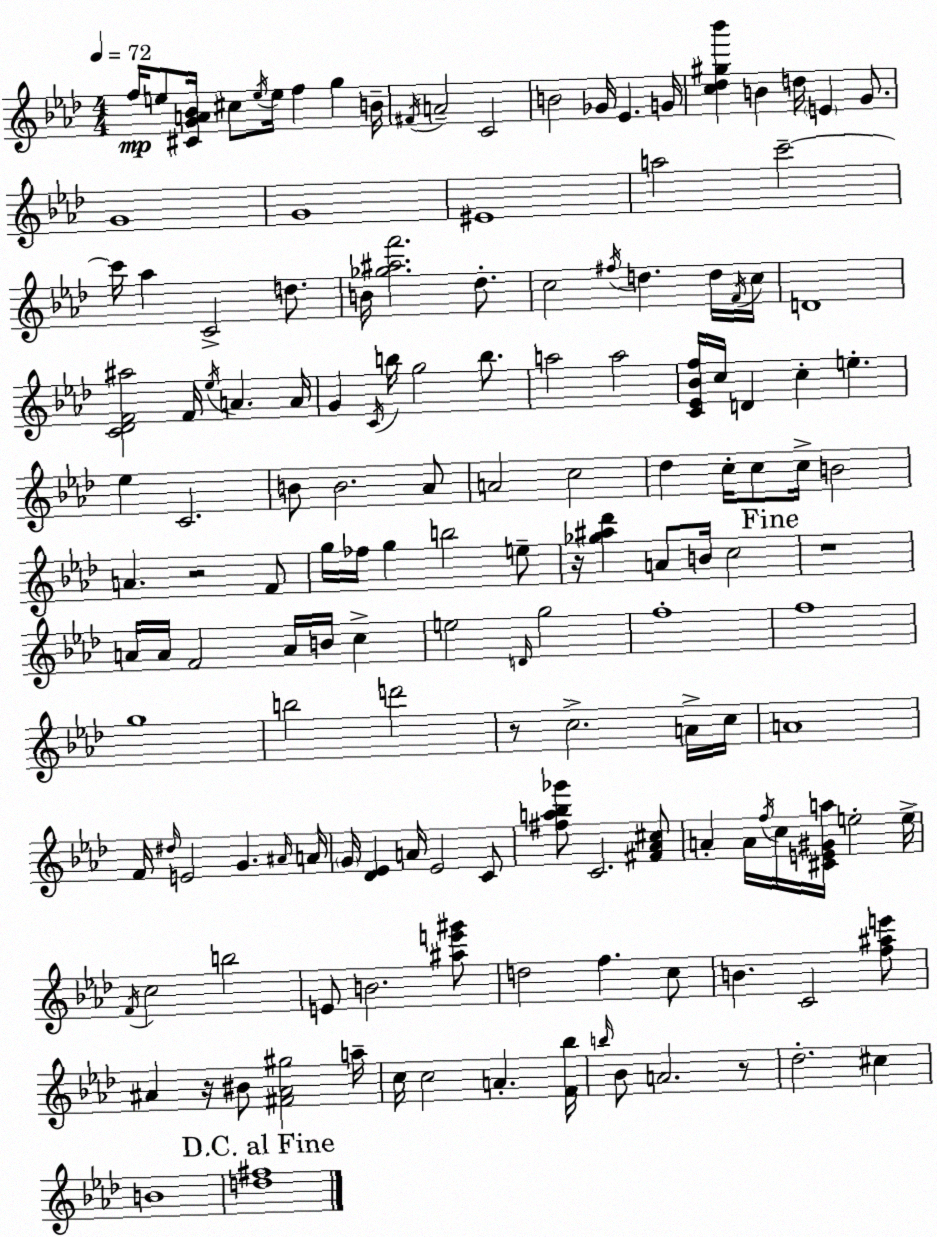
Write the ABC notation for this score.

X:1
T:
M:4/4
L:1/8
Q:1/4=72
K:Fm
!mp!f/2 =e [^CG=AB]/2 ^c {/=e/2} =e/2 f2 g2 !tenuto!=B/2 | {/^F/2} !tenuto!=A4 C4 | =B4 _G/2 E3 =G/2 | [cd^gb']2 =B2 =d/2 =E2 =G3/2 |
G8 | G8 | ^E8 | =a4 !tenuto!c'4- |
c'/2 a2 !accent!C4 =d3/2 | =B/2 [_g^af']6 .d3/2 | c4 {/^f/2} =d3 =d/2 {/=F/2} c/2 | =D8 |
[CDF^a]4 F/2 {/e/2} =A3 =A/2 | G2 {/C/2} =b/2 g4 =b3/2 | =a4 =a4 | [CEBf]/2 c/2 =D2 .c2 .=e3 |
e2 C6 | =B =B6 A | =A4 c4 | d2 .c/2 c !accent!c/2 =B4 |
=A3 z4 F | g/2 _f/2 g2 =b4 !tenuto!=e | z/2 [_g^ad']2 =A =B/2 c4 "^Fine"| z8 |
=A/2 =A/2 F4 =A/2 =B/2 !accent!c2 | =e4 {=D/2} g4 | .f8 | f8 |
g8 | =b4 =d'4 | z !accent!c6 !accent!=A/2 c/2 | =A8 |
F/2 {^d/2} =E4 G3 {^A/2} =A/2 | G/2 [DE]2 =A/2 E4 C | [^f=ab_g'] C6 [^F_A^c] | .=A2 =A/2 {/f/2} c/2 [^C=E^G=a]/2 .=e4 !accent!=e/2 |
{/F/2} c4 =b4 | =E =B6 [^a=e'^g'] | =d4 f3 c | =B3 C4 [f^a=e'] |
^A2 z/2 ^B [^F^A^g]4 !tenuto!=a/2 | c/2 c4 .=A3 [Fb]/2 | {=b/2} _B =A6 z | .d6 ^c2 |
=B8 | [=d^f]8 "^D.C. al Fine"|]